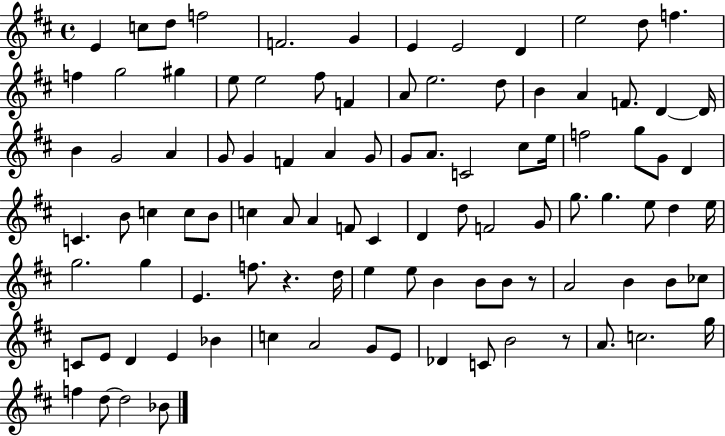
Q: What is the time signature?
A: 4/4